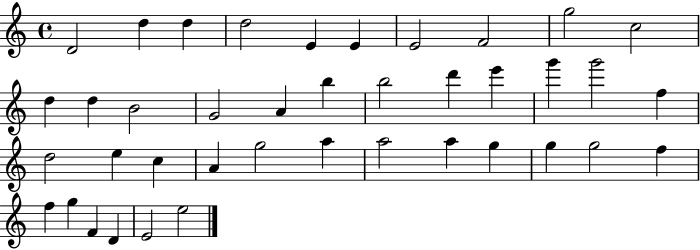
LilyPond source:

{
  \clef treble
  \time 4/4
  \defaultTimeSignature
  \key c \major
  d'2 d''4 d''4 | d''2 e'4 e'4 | e'2 f'2 | g''2 c''2 | \break d''4 d''4 b'2 | g'2 a'4 b''4 | b''2 d'''4 e'''4 | g'''4 g'''2 f''4 | \break d''2 e''4 c''4 | a'4 g''2 a''4 | a''2 a''4 g''4 | g''4 g''2 f''4 | \break f''4 g''4 f'4 d'4 | e'2 e''2 | \bar "|."
}